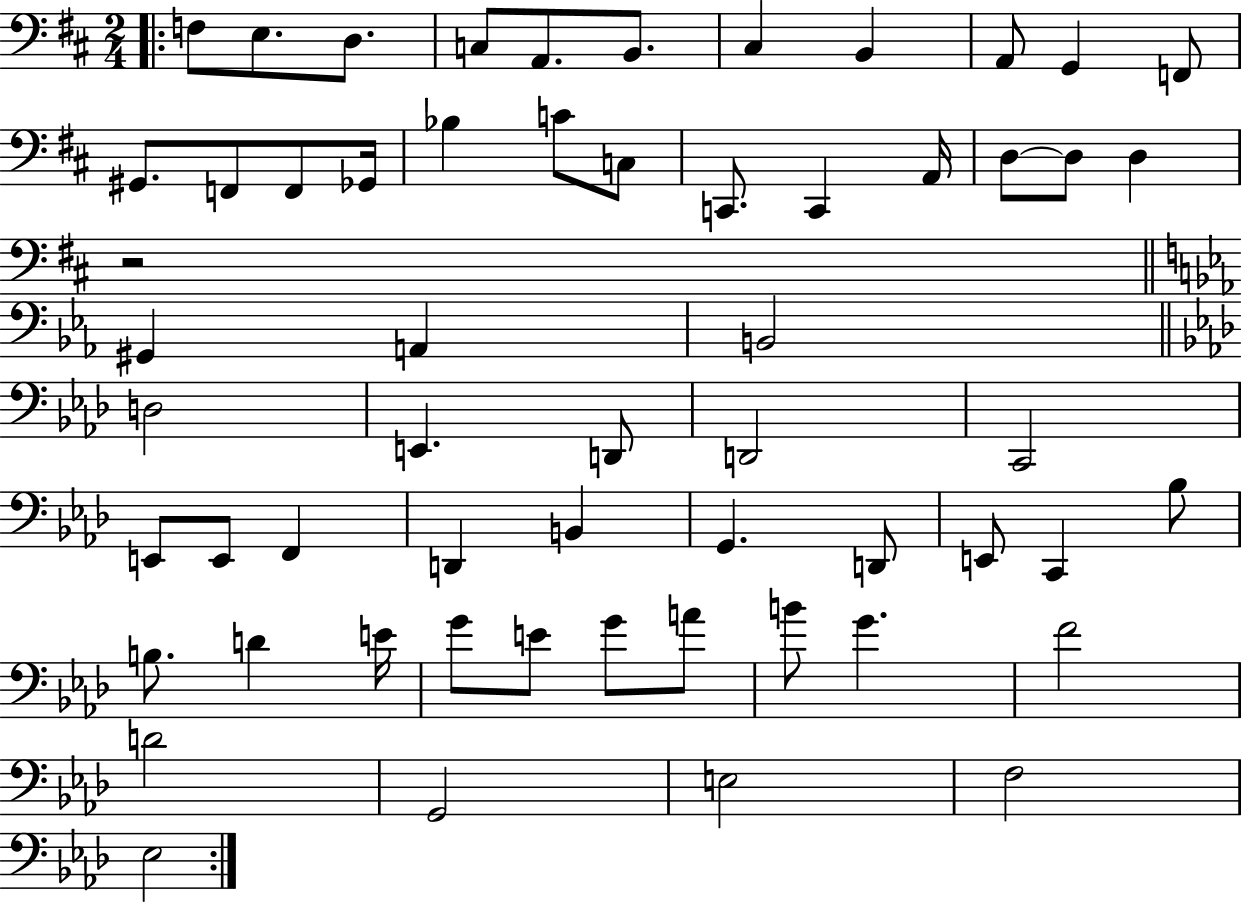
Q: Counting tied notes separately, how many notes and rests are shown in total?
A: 58